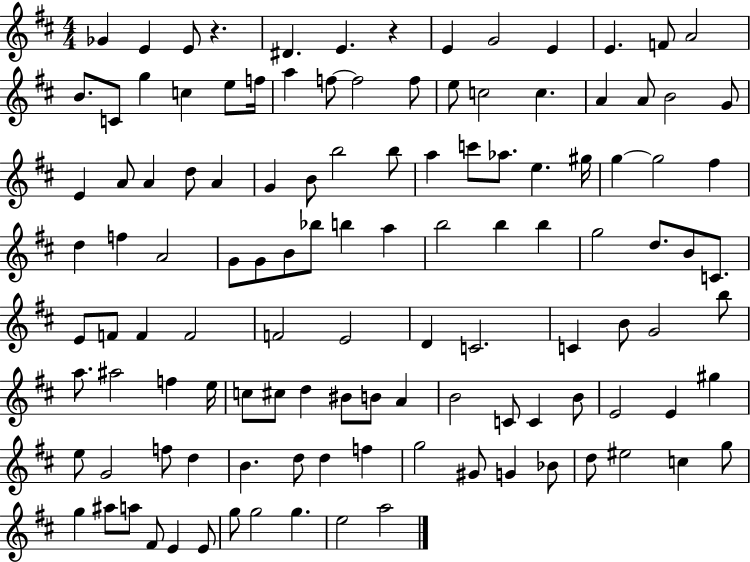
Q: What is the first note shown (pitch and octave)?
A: Gb4